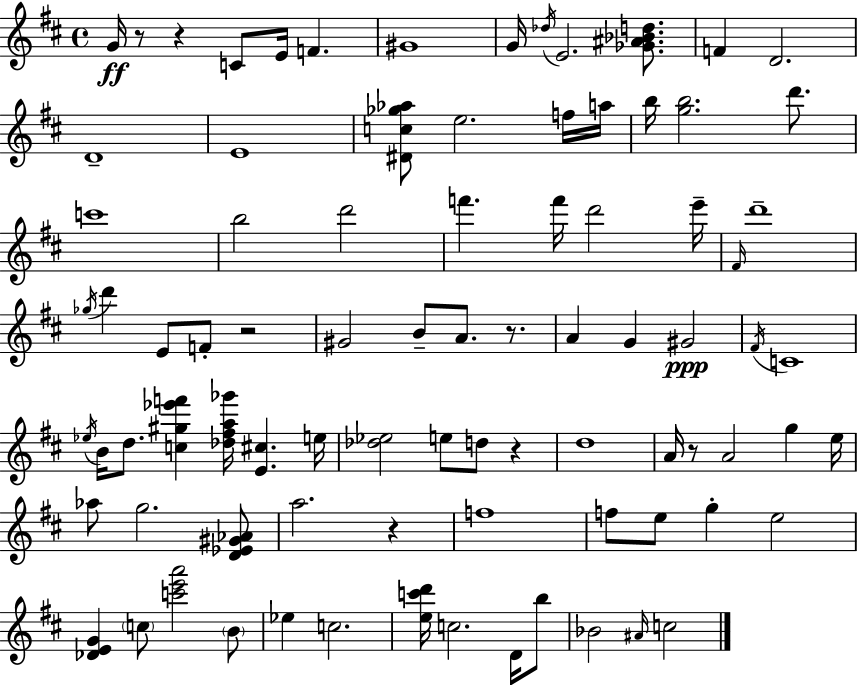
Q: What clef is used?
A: treble